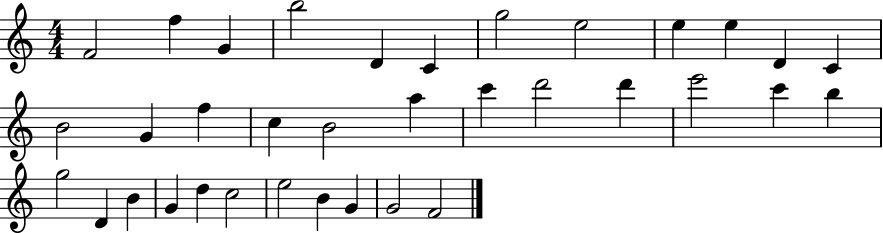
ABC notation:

X:1
T:
M:4/4
L:1/8
K:C
F4 f2 G2 | b4 D2 C2 | g4 e4 | e2 e2 D2 C2 |
B4 G2 f2 | c2 B4 a2 | c'2 d'4 d'2 | e'4 c'2 b2 |
g4 D2 B2 | G2 d2 c4 | e4 B2 G2 | G4 F4 |]